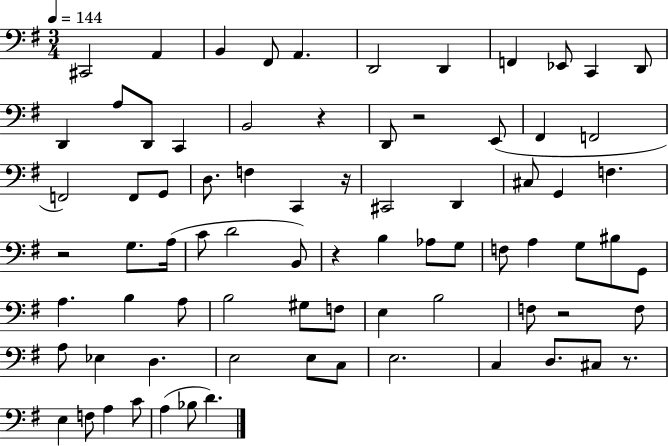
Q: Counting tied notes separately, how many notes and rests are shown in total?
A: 78